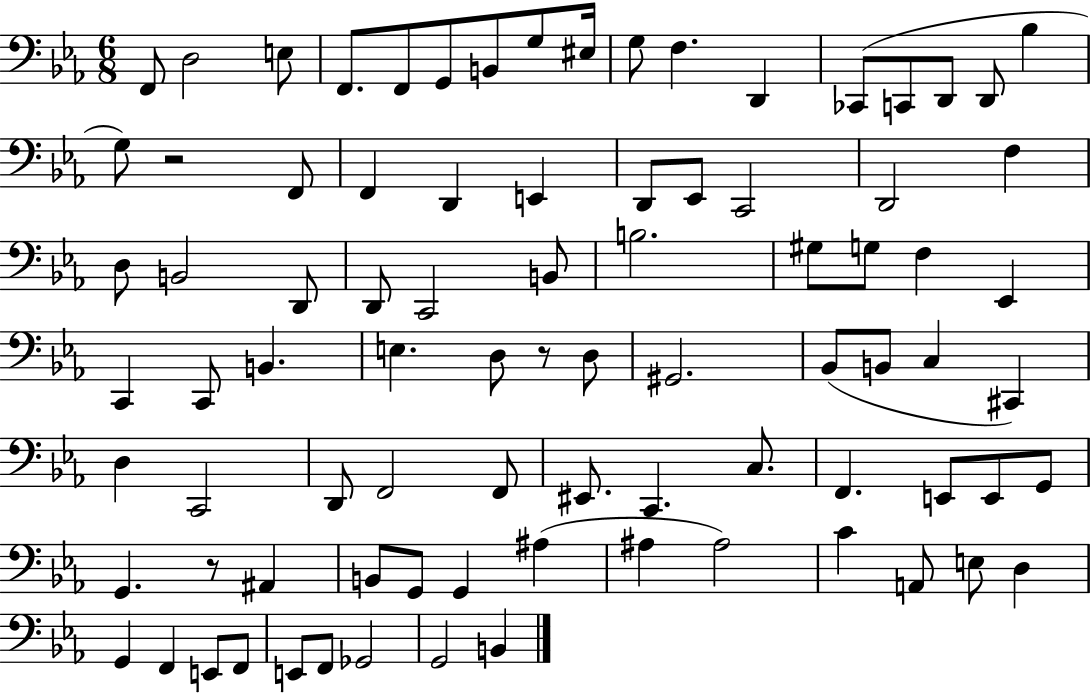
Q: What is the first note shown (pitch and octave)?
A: F2